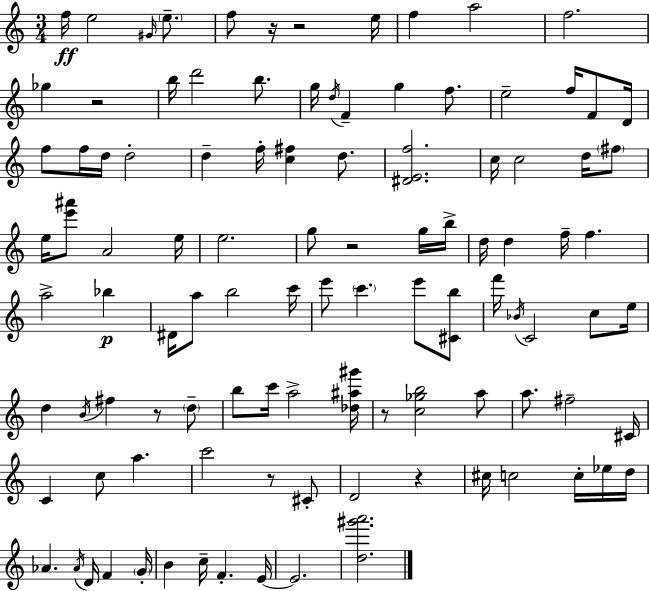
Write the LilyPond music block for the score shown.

{
  \clef treble
  \numericTimeSignature
  \time 3/4
  \key a \minor
  f''16\ff e''2 \grace { gis'16 } \parenthesize e''8.-- | f''8 r16 r2 e''16 | f''4 a''2 | f''2. | \break ges''4 r2 | b''16 d'''2 b''8. | g''16 \acciaccatura { d''16 } f'4-- g''4 f''8. | e''2-- f''16 f'8 d'16 | \break f''8 f''16 d''16 d''2-. | d''4-- f''16-. <c'' fis''>4 d''8. | <dis' e' f''>2. | c''16 c''2 d''16 \parenthesize fis''8 | \break e''16 <e''' ais'''>8 a'2 e''16 | e''2. | g''8 r2 g''16 b''16-> | d''16 d''4 f''16-- f''4. | \break a''2-> bes''4\p | dis'16 a''8 b''2 c'''16 | e'''8 \parenthesize c'''4. e'''8 <cis' b''>8 | f'''16 \acciaccatura { bes'16 } c'2 c''8 e''16 | \break d''4 \acciaccatura { b'16 } fis''4 r8 \parenthesize d''8-- | b''8 c'''16 a''2-> <des'' ais'' gis'''>16 | r8 <c'' ges'' b''>2 a''8 | a''8. fis''2-- cis'16 | \break c'4 c''8 a''4. | c'''2 r8 cis'8-. | d'2 r4 | cis''16 c''2 c''16-. ees''16 d''16 | \break aes'4. \acciaccatura { aes'16 } d'16 f'4 \parenthesize g'16-. | b'4 c''16-- f'4.-. e'16~ | e'2. | <d'' gis''' a'''>2. | \break \bar "|."
}